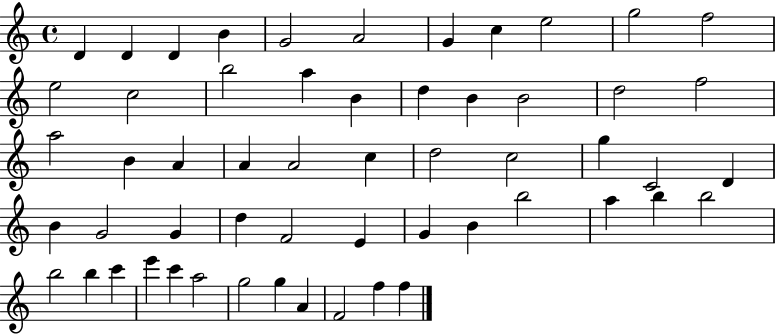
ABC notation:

X:1
T:
M:C
L:1/8
K:C
D2 D2 D2 B2 | G4 A4 | G2 c2 e4 | g4 f4 |
e4 c4 | b4 a2 B2 | d2 B2 B4 | d4 f4 |
a4 B2 A2 | A2 A4 c2 | d4 c4 | g2 C4 D2 |
B2 G4 G2 | d2 F4 E2 | G2 B2 b4 | a2 b2 b4 |
b4 b2 c'2 | e'2 c'2 a4 | g4 g2 A2 | F4 f2 f2 |]